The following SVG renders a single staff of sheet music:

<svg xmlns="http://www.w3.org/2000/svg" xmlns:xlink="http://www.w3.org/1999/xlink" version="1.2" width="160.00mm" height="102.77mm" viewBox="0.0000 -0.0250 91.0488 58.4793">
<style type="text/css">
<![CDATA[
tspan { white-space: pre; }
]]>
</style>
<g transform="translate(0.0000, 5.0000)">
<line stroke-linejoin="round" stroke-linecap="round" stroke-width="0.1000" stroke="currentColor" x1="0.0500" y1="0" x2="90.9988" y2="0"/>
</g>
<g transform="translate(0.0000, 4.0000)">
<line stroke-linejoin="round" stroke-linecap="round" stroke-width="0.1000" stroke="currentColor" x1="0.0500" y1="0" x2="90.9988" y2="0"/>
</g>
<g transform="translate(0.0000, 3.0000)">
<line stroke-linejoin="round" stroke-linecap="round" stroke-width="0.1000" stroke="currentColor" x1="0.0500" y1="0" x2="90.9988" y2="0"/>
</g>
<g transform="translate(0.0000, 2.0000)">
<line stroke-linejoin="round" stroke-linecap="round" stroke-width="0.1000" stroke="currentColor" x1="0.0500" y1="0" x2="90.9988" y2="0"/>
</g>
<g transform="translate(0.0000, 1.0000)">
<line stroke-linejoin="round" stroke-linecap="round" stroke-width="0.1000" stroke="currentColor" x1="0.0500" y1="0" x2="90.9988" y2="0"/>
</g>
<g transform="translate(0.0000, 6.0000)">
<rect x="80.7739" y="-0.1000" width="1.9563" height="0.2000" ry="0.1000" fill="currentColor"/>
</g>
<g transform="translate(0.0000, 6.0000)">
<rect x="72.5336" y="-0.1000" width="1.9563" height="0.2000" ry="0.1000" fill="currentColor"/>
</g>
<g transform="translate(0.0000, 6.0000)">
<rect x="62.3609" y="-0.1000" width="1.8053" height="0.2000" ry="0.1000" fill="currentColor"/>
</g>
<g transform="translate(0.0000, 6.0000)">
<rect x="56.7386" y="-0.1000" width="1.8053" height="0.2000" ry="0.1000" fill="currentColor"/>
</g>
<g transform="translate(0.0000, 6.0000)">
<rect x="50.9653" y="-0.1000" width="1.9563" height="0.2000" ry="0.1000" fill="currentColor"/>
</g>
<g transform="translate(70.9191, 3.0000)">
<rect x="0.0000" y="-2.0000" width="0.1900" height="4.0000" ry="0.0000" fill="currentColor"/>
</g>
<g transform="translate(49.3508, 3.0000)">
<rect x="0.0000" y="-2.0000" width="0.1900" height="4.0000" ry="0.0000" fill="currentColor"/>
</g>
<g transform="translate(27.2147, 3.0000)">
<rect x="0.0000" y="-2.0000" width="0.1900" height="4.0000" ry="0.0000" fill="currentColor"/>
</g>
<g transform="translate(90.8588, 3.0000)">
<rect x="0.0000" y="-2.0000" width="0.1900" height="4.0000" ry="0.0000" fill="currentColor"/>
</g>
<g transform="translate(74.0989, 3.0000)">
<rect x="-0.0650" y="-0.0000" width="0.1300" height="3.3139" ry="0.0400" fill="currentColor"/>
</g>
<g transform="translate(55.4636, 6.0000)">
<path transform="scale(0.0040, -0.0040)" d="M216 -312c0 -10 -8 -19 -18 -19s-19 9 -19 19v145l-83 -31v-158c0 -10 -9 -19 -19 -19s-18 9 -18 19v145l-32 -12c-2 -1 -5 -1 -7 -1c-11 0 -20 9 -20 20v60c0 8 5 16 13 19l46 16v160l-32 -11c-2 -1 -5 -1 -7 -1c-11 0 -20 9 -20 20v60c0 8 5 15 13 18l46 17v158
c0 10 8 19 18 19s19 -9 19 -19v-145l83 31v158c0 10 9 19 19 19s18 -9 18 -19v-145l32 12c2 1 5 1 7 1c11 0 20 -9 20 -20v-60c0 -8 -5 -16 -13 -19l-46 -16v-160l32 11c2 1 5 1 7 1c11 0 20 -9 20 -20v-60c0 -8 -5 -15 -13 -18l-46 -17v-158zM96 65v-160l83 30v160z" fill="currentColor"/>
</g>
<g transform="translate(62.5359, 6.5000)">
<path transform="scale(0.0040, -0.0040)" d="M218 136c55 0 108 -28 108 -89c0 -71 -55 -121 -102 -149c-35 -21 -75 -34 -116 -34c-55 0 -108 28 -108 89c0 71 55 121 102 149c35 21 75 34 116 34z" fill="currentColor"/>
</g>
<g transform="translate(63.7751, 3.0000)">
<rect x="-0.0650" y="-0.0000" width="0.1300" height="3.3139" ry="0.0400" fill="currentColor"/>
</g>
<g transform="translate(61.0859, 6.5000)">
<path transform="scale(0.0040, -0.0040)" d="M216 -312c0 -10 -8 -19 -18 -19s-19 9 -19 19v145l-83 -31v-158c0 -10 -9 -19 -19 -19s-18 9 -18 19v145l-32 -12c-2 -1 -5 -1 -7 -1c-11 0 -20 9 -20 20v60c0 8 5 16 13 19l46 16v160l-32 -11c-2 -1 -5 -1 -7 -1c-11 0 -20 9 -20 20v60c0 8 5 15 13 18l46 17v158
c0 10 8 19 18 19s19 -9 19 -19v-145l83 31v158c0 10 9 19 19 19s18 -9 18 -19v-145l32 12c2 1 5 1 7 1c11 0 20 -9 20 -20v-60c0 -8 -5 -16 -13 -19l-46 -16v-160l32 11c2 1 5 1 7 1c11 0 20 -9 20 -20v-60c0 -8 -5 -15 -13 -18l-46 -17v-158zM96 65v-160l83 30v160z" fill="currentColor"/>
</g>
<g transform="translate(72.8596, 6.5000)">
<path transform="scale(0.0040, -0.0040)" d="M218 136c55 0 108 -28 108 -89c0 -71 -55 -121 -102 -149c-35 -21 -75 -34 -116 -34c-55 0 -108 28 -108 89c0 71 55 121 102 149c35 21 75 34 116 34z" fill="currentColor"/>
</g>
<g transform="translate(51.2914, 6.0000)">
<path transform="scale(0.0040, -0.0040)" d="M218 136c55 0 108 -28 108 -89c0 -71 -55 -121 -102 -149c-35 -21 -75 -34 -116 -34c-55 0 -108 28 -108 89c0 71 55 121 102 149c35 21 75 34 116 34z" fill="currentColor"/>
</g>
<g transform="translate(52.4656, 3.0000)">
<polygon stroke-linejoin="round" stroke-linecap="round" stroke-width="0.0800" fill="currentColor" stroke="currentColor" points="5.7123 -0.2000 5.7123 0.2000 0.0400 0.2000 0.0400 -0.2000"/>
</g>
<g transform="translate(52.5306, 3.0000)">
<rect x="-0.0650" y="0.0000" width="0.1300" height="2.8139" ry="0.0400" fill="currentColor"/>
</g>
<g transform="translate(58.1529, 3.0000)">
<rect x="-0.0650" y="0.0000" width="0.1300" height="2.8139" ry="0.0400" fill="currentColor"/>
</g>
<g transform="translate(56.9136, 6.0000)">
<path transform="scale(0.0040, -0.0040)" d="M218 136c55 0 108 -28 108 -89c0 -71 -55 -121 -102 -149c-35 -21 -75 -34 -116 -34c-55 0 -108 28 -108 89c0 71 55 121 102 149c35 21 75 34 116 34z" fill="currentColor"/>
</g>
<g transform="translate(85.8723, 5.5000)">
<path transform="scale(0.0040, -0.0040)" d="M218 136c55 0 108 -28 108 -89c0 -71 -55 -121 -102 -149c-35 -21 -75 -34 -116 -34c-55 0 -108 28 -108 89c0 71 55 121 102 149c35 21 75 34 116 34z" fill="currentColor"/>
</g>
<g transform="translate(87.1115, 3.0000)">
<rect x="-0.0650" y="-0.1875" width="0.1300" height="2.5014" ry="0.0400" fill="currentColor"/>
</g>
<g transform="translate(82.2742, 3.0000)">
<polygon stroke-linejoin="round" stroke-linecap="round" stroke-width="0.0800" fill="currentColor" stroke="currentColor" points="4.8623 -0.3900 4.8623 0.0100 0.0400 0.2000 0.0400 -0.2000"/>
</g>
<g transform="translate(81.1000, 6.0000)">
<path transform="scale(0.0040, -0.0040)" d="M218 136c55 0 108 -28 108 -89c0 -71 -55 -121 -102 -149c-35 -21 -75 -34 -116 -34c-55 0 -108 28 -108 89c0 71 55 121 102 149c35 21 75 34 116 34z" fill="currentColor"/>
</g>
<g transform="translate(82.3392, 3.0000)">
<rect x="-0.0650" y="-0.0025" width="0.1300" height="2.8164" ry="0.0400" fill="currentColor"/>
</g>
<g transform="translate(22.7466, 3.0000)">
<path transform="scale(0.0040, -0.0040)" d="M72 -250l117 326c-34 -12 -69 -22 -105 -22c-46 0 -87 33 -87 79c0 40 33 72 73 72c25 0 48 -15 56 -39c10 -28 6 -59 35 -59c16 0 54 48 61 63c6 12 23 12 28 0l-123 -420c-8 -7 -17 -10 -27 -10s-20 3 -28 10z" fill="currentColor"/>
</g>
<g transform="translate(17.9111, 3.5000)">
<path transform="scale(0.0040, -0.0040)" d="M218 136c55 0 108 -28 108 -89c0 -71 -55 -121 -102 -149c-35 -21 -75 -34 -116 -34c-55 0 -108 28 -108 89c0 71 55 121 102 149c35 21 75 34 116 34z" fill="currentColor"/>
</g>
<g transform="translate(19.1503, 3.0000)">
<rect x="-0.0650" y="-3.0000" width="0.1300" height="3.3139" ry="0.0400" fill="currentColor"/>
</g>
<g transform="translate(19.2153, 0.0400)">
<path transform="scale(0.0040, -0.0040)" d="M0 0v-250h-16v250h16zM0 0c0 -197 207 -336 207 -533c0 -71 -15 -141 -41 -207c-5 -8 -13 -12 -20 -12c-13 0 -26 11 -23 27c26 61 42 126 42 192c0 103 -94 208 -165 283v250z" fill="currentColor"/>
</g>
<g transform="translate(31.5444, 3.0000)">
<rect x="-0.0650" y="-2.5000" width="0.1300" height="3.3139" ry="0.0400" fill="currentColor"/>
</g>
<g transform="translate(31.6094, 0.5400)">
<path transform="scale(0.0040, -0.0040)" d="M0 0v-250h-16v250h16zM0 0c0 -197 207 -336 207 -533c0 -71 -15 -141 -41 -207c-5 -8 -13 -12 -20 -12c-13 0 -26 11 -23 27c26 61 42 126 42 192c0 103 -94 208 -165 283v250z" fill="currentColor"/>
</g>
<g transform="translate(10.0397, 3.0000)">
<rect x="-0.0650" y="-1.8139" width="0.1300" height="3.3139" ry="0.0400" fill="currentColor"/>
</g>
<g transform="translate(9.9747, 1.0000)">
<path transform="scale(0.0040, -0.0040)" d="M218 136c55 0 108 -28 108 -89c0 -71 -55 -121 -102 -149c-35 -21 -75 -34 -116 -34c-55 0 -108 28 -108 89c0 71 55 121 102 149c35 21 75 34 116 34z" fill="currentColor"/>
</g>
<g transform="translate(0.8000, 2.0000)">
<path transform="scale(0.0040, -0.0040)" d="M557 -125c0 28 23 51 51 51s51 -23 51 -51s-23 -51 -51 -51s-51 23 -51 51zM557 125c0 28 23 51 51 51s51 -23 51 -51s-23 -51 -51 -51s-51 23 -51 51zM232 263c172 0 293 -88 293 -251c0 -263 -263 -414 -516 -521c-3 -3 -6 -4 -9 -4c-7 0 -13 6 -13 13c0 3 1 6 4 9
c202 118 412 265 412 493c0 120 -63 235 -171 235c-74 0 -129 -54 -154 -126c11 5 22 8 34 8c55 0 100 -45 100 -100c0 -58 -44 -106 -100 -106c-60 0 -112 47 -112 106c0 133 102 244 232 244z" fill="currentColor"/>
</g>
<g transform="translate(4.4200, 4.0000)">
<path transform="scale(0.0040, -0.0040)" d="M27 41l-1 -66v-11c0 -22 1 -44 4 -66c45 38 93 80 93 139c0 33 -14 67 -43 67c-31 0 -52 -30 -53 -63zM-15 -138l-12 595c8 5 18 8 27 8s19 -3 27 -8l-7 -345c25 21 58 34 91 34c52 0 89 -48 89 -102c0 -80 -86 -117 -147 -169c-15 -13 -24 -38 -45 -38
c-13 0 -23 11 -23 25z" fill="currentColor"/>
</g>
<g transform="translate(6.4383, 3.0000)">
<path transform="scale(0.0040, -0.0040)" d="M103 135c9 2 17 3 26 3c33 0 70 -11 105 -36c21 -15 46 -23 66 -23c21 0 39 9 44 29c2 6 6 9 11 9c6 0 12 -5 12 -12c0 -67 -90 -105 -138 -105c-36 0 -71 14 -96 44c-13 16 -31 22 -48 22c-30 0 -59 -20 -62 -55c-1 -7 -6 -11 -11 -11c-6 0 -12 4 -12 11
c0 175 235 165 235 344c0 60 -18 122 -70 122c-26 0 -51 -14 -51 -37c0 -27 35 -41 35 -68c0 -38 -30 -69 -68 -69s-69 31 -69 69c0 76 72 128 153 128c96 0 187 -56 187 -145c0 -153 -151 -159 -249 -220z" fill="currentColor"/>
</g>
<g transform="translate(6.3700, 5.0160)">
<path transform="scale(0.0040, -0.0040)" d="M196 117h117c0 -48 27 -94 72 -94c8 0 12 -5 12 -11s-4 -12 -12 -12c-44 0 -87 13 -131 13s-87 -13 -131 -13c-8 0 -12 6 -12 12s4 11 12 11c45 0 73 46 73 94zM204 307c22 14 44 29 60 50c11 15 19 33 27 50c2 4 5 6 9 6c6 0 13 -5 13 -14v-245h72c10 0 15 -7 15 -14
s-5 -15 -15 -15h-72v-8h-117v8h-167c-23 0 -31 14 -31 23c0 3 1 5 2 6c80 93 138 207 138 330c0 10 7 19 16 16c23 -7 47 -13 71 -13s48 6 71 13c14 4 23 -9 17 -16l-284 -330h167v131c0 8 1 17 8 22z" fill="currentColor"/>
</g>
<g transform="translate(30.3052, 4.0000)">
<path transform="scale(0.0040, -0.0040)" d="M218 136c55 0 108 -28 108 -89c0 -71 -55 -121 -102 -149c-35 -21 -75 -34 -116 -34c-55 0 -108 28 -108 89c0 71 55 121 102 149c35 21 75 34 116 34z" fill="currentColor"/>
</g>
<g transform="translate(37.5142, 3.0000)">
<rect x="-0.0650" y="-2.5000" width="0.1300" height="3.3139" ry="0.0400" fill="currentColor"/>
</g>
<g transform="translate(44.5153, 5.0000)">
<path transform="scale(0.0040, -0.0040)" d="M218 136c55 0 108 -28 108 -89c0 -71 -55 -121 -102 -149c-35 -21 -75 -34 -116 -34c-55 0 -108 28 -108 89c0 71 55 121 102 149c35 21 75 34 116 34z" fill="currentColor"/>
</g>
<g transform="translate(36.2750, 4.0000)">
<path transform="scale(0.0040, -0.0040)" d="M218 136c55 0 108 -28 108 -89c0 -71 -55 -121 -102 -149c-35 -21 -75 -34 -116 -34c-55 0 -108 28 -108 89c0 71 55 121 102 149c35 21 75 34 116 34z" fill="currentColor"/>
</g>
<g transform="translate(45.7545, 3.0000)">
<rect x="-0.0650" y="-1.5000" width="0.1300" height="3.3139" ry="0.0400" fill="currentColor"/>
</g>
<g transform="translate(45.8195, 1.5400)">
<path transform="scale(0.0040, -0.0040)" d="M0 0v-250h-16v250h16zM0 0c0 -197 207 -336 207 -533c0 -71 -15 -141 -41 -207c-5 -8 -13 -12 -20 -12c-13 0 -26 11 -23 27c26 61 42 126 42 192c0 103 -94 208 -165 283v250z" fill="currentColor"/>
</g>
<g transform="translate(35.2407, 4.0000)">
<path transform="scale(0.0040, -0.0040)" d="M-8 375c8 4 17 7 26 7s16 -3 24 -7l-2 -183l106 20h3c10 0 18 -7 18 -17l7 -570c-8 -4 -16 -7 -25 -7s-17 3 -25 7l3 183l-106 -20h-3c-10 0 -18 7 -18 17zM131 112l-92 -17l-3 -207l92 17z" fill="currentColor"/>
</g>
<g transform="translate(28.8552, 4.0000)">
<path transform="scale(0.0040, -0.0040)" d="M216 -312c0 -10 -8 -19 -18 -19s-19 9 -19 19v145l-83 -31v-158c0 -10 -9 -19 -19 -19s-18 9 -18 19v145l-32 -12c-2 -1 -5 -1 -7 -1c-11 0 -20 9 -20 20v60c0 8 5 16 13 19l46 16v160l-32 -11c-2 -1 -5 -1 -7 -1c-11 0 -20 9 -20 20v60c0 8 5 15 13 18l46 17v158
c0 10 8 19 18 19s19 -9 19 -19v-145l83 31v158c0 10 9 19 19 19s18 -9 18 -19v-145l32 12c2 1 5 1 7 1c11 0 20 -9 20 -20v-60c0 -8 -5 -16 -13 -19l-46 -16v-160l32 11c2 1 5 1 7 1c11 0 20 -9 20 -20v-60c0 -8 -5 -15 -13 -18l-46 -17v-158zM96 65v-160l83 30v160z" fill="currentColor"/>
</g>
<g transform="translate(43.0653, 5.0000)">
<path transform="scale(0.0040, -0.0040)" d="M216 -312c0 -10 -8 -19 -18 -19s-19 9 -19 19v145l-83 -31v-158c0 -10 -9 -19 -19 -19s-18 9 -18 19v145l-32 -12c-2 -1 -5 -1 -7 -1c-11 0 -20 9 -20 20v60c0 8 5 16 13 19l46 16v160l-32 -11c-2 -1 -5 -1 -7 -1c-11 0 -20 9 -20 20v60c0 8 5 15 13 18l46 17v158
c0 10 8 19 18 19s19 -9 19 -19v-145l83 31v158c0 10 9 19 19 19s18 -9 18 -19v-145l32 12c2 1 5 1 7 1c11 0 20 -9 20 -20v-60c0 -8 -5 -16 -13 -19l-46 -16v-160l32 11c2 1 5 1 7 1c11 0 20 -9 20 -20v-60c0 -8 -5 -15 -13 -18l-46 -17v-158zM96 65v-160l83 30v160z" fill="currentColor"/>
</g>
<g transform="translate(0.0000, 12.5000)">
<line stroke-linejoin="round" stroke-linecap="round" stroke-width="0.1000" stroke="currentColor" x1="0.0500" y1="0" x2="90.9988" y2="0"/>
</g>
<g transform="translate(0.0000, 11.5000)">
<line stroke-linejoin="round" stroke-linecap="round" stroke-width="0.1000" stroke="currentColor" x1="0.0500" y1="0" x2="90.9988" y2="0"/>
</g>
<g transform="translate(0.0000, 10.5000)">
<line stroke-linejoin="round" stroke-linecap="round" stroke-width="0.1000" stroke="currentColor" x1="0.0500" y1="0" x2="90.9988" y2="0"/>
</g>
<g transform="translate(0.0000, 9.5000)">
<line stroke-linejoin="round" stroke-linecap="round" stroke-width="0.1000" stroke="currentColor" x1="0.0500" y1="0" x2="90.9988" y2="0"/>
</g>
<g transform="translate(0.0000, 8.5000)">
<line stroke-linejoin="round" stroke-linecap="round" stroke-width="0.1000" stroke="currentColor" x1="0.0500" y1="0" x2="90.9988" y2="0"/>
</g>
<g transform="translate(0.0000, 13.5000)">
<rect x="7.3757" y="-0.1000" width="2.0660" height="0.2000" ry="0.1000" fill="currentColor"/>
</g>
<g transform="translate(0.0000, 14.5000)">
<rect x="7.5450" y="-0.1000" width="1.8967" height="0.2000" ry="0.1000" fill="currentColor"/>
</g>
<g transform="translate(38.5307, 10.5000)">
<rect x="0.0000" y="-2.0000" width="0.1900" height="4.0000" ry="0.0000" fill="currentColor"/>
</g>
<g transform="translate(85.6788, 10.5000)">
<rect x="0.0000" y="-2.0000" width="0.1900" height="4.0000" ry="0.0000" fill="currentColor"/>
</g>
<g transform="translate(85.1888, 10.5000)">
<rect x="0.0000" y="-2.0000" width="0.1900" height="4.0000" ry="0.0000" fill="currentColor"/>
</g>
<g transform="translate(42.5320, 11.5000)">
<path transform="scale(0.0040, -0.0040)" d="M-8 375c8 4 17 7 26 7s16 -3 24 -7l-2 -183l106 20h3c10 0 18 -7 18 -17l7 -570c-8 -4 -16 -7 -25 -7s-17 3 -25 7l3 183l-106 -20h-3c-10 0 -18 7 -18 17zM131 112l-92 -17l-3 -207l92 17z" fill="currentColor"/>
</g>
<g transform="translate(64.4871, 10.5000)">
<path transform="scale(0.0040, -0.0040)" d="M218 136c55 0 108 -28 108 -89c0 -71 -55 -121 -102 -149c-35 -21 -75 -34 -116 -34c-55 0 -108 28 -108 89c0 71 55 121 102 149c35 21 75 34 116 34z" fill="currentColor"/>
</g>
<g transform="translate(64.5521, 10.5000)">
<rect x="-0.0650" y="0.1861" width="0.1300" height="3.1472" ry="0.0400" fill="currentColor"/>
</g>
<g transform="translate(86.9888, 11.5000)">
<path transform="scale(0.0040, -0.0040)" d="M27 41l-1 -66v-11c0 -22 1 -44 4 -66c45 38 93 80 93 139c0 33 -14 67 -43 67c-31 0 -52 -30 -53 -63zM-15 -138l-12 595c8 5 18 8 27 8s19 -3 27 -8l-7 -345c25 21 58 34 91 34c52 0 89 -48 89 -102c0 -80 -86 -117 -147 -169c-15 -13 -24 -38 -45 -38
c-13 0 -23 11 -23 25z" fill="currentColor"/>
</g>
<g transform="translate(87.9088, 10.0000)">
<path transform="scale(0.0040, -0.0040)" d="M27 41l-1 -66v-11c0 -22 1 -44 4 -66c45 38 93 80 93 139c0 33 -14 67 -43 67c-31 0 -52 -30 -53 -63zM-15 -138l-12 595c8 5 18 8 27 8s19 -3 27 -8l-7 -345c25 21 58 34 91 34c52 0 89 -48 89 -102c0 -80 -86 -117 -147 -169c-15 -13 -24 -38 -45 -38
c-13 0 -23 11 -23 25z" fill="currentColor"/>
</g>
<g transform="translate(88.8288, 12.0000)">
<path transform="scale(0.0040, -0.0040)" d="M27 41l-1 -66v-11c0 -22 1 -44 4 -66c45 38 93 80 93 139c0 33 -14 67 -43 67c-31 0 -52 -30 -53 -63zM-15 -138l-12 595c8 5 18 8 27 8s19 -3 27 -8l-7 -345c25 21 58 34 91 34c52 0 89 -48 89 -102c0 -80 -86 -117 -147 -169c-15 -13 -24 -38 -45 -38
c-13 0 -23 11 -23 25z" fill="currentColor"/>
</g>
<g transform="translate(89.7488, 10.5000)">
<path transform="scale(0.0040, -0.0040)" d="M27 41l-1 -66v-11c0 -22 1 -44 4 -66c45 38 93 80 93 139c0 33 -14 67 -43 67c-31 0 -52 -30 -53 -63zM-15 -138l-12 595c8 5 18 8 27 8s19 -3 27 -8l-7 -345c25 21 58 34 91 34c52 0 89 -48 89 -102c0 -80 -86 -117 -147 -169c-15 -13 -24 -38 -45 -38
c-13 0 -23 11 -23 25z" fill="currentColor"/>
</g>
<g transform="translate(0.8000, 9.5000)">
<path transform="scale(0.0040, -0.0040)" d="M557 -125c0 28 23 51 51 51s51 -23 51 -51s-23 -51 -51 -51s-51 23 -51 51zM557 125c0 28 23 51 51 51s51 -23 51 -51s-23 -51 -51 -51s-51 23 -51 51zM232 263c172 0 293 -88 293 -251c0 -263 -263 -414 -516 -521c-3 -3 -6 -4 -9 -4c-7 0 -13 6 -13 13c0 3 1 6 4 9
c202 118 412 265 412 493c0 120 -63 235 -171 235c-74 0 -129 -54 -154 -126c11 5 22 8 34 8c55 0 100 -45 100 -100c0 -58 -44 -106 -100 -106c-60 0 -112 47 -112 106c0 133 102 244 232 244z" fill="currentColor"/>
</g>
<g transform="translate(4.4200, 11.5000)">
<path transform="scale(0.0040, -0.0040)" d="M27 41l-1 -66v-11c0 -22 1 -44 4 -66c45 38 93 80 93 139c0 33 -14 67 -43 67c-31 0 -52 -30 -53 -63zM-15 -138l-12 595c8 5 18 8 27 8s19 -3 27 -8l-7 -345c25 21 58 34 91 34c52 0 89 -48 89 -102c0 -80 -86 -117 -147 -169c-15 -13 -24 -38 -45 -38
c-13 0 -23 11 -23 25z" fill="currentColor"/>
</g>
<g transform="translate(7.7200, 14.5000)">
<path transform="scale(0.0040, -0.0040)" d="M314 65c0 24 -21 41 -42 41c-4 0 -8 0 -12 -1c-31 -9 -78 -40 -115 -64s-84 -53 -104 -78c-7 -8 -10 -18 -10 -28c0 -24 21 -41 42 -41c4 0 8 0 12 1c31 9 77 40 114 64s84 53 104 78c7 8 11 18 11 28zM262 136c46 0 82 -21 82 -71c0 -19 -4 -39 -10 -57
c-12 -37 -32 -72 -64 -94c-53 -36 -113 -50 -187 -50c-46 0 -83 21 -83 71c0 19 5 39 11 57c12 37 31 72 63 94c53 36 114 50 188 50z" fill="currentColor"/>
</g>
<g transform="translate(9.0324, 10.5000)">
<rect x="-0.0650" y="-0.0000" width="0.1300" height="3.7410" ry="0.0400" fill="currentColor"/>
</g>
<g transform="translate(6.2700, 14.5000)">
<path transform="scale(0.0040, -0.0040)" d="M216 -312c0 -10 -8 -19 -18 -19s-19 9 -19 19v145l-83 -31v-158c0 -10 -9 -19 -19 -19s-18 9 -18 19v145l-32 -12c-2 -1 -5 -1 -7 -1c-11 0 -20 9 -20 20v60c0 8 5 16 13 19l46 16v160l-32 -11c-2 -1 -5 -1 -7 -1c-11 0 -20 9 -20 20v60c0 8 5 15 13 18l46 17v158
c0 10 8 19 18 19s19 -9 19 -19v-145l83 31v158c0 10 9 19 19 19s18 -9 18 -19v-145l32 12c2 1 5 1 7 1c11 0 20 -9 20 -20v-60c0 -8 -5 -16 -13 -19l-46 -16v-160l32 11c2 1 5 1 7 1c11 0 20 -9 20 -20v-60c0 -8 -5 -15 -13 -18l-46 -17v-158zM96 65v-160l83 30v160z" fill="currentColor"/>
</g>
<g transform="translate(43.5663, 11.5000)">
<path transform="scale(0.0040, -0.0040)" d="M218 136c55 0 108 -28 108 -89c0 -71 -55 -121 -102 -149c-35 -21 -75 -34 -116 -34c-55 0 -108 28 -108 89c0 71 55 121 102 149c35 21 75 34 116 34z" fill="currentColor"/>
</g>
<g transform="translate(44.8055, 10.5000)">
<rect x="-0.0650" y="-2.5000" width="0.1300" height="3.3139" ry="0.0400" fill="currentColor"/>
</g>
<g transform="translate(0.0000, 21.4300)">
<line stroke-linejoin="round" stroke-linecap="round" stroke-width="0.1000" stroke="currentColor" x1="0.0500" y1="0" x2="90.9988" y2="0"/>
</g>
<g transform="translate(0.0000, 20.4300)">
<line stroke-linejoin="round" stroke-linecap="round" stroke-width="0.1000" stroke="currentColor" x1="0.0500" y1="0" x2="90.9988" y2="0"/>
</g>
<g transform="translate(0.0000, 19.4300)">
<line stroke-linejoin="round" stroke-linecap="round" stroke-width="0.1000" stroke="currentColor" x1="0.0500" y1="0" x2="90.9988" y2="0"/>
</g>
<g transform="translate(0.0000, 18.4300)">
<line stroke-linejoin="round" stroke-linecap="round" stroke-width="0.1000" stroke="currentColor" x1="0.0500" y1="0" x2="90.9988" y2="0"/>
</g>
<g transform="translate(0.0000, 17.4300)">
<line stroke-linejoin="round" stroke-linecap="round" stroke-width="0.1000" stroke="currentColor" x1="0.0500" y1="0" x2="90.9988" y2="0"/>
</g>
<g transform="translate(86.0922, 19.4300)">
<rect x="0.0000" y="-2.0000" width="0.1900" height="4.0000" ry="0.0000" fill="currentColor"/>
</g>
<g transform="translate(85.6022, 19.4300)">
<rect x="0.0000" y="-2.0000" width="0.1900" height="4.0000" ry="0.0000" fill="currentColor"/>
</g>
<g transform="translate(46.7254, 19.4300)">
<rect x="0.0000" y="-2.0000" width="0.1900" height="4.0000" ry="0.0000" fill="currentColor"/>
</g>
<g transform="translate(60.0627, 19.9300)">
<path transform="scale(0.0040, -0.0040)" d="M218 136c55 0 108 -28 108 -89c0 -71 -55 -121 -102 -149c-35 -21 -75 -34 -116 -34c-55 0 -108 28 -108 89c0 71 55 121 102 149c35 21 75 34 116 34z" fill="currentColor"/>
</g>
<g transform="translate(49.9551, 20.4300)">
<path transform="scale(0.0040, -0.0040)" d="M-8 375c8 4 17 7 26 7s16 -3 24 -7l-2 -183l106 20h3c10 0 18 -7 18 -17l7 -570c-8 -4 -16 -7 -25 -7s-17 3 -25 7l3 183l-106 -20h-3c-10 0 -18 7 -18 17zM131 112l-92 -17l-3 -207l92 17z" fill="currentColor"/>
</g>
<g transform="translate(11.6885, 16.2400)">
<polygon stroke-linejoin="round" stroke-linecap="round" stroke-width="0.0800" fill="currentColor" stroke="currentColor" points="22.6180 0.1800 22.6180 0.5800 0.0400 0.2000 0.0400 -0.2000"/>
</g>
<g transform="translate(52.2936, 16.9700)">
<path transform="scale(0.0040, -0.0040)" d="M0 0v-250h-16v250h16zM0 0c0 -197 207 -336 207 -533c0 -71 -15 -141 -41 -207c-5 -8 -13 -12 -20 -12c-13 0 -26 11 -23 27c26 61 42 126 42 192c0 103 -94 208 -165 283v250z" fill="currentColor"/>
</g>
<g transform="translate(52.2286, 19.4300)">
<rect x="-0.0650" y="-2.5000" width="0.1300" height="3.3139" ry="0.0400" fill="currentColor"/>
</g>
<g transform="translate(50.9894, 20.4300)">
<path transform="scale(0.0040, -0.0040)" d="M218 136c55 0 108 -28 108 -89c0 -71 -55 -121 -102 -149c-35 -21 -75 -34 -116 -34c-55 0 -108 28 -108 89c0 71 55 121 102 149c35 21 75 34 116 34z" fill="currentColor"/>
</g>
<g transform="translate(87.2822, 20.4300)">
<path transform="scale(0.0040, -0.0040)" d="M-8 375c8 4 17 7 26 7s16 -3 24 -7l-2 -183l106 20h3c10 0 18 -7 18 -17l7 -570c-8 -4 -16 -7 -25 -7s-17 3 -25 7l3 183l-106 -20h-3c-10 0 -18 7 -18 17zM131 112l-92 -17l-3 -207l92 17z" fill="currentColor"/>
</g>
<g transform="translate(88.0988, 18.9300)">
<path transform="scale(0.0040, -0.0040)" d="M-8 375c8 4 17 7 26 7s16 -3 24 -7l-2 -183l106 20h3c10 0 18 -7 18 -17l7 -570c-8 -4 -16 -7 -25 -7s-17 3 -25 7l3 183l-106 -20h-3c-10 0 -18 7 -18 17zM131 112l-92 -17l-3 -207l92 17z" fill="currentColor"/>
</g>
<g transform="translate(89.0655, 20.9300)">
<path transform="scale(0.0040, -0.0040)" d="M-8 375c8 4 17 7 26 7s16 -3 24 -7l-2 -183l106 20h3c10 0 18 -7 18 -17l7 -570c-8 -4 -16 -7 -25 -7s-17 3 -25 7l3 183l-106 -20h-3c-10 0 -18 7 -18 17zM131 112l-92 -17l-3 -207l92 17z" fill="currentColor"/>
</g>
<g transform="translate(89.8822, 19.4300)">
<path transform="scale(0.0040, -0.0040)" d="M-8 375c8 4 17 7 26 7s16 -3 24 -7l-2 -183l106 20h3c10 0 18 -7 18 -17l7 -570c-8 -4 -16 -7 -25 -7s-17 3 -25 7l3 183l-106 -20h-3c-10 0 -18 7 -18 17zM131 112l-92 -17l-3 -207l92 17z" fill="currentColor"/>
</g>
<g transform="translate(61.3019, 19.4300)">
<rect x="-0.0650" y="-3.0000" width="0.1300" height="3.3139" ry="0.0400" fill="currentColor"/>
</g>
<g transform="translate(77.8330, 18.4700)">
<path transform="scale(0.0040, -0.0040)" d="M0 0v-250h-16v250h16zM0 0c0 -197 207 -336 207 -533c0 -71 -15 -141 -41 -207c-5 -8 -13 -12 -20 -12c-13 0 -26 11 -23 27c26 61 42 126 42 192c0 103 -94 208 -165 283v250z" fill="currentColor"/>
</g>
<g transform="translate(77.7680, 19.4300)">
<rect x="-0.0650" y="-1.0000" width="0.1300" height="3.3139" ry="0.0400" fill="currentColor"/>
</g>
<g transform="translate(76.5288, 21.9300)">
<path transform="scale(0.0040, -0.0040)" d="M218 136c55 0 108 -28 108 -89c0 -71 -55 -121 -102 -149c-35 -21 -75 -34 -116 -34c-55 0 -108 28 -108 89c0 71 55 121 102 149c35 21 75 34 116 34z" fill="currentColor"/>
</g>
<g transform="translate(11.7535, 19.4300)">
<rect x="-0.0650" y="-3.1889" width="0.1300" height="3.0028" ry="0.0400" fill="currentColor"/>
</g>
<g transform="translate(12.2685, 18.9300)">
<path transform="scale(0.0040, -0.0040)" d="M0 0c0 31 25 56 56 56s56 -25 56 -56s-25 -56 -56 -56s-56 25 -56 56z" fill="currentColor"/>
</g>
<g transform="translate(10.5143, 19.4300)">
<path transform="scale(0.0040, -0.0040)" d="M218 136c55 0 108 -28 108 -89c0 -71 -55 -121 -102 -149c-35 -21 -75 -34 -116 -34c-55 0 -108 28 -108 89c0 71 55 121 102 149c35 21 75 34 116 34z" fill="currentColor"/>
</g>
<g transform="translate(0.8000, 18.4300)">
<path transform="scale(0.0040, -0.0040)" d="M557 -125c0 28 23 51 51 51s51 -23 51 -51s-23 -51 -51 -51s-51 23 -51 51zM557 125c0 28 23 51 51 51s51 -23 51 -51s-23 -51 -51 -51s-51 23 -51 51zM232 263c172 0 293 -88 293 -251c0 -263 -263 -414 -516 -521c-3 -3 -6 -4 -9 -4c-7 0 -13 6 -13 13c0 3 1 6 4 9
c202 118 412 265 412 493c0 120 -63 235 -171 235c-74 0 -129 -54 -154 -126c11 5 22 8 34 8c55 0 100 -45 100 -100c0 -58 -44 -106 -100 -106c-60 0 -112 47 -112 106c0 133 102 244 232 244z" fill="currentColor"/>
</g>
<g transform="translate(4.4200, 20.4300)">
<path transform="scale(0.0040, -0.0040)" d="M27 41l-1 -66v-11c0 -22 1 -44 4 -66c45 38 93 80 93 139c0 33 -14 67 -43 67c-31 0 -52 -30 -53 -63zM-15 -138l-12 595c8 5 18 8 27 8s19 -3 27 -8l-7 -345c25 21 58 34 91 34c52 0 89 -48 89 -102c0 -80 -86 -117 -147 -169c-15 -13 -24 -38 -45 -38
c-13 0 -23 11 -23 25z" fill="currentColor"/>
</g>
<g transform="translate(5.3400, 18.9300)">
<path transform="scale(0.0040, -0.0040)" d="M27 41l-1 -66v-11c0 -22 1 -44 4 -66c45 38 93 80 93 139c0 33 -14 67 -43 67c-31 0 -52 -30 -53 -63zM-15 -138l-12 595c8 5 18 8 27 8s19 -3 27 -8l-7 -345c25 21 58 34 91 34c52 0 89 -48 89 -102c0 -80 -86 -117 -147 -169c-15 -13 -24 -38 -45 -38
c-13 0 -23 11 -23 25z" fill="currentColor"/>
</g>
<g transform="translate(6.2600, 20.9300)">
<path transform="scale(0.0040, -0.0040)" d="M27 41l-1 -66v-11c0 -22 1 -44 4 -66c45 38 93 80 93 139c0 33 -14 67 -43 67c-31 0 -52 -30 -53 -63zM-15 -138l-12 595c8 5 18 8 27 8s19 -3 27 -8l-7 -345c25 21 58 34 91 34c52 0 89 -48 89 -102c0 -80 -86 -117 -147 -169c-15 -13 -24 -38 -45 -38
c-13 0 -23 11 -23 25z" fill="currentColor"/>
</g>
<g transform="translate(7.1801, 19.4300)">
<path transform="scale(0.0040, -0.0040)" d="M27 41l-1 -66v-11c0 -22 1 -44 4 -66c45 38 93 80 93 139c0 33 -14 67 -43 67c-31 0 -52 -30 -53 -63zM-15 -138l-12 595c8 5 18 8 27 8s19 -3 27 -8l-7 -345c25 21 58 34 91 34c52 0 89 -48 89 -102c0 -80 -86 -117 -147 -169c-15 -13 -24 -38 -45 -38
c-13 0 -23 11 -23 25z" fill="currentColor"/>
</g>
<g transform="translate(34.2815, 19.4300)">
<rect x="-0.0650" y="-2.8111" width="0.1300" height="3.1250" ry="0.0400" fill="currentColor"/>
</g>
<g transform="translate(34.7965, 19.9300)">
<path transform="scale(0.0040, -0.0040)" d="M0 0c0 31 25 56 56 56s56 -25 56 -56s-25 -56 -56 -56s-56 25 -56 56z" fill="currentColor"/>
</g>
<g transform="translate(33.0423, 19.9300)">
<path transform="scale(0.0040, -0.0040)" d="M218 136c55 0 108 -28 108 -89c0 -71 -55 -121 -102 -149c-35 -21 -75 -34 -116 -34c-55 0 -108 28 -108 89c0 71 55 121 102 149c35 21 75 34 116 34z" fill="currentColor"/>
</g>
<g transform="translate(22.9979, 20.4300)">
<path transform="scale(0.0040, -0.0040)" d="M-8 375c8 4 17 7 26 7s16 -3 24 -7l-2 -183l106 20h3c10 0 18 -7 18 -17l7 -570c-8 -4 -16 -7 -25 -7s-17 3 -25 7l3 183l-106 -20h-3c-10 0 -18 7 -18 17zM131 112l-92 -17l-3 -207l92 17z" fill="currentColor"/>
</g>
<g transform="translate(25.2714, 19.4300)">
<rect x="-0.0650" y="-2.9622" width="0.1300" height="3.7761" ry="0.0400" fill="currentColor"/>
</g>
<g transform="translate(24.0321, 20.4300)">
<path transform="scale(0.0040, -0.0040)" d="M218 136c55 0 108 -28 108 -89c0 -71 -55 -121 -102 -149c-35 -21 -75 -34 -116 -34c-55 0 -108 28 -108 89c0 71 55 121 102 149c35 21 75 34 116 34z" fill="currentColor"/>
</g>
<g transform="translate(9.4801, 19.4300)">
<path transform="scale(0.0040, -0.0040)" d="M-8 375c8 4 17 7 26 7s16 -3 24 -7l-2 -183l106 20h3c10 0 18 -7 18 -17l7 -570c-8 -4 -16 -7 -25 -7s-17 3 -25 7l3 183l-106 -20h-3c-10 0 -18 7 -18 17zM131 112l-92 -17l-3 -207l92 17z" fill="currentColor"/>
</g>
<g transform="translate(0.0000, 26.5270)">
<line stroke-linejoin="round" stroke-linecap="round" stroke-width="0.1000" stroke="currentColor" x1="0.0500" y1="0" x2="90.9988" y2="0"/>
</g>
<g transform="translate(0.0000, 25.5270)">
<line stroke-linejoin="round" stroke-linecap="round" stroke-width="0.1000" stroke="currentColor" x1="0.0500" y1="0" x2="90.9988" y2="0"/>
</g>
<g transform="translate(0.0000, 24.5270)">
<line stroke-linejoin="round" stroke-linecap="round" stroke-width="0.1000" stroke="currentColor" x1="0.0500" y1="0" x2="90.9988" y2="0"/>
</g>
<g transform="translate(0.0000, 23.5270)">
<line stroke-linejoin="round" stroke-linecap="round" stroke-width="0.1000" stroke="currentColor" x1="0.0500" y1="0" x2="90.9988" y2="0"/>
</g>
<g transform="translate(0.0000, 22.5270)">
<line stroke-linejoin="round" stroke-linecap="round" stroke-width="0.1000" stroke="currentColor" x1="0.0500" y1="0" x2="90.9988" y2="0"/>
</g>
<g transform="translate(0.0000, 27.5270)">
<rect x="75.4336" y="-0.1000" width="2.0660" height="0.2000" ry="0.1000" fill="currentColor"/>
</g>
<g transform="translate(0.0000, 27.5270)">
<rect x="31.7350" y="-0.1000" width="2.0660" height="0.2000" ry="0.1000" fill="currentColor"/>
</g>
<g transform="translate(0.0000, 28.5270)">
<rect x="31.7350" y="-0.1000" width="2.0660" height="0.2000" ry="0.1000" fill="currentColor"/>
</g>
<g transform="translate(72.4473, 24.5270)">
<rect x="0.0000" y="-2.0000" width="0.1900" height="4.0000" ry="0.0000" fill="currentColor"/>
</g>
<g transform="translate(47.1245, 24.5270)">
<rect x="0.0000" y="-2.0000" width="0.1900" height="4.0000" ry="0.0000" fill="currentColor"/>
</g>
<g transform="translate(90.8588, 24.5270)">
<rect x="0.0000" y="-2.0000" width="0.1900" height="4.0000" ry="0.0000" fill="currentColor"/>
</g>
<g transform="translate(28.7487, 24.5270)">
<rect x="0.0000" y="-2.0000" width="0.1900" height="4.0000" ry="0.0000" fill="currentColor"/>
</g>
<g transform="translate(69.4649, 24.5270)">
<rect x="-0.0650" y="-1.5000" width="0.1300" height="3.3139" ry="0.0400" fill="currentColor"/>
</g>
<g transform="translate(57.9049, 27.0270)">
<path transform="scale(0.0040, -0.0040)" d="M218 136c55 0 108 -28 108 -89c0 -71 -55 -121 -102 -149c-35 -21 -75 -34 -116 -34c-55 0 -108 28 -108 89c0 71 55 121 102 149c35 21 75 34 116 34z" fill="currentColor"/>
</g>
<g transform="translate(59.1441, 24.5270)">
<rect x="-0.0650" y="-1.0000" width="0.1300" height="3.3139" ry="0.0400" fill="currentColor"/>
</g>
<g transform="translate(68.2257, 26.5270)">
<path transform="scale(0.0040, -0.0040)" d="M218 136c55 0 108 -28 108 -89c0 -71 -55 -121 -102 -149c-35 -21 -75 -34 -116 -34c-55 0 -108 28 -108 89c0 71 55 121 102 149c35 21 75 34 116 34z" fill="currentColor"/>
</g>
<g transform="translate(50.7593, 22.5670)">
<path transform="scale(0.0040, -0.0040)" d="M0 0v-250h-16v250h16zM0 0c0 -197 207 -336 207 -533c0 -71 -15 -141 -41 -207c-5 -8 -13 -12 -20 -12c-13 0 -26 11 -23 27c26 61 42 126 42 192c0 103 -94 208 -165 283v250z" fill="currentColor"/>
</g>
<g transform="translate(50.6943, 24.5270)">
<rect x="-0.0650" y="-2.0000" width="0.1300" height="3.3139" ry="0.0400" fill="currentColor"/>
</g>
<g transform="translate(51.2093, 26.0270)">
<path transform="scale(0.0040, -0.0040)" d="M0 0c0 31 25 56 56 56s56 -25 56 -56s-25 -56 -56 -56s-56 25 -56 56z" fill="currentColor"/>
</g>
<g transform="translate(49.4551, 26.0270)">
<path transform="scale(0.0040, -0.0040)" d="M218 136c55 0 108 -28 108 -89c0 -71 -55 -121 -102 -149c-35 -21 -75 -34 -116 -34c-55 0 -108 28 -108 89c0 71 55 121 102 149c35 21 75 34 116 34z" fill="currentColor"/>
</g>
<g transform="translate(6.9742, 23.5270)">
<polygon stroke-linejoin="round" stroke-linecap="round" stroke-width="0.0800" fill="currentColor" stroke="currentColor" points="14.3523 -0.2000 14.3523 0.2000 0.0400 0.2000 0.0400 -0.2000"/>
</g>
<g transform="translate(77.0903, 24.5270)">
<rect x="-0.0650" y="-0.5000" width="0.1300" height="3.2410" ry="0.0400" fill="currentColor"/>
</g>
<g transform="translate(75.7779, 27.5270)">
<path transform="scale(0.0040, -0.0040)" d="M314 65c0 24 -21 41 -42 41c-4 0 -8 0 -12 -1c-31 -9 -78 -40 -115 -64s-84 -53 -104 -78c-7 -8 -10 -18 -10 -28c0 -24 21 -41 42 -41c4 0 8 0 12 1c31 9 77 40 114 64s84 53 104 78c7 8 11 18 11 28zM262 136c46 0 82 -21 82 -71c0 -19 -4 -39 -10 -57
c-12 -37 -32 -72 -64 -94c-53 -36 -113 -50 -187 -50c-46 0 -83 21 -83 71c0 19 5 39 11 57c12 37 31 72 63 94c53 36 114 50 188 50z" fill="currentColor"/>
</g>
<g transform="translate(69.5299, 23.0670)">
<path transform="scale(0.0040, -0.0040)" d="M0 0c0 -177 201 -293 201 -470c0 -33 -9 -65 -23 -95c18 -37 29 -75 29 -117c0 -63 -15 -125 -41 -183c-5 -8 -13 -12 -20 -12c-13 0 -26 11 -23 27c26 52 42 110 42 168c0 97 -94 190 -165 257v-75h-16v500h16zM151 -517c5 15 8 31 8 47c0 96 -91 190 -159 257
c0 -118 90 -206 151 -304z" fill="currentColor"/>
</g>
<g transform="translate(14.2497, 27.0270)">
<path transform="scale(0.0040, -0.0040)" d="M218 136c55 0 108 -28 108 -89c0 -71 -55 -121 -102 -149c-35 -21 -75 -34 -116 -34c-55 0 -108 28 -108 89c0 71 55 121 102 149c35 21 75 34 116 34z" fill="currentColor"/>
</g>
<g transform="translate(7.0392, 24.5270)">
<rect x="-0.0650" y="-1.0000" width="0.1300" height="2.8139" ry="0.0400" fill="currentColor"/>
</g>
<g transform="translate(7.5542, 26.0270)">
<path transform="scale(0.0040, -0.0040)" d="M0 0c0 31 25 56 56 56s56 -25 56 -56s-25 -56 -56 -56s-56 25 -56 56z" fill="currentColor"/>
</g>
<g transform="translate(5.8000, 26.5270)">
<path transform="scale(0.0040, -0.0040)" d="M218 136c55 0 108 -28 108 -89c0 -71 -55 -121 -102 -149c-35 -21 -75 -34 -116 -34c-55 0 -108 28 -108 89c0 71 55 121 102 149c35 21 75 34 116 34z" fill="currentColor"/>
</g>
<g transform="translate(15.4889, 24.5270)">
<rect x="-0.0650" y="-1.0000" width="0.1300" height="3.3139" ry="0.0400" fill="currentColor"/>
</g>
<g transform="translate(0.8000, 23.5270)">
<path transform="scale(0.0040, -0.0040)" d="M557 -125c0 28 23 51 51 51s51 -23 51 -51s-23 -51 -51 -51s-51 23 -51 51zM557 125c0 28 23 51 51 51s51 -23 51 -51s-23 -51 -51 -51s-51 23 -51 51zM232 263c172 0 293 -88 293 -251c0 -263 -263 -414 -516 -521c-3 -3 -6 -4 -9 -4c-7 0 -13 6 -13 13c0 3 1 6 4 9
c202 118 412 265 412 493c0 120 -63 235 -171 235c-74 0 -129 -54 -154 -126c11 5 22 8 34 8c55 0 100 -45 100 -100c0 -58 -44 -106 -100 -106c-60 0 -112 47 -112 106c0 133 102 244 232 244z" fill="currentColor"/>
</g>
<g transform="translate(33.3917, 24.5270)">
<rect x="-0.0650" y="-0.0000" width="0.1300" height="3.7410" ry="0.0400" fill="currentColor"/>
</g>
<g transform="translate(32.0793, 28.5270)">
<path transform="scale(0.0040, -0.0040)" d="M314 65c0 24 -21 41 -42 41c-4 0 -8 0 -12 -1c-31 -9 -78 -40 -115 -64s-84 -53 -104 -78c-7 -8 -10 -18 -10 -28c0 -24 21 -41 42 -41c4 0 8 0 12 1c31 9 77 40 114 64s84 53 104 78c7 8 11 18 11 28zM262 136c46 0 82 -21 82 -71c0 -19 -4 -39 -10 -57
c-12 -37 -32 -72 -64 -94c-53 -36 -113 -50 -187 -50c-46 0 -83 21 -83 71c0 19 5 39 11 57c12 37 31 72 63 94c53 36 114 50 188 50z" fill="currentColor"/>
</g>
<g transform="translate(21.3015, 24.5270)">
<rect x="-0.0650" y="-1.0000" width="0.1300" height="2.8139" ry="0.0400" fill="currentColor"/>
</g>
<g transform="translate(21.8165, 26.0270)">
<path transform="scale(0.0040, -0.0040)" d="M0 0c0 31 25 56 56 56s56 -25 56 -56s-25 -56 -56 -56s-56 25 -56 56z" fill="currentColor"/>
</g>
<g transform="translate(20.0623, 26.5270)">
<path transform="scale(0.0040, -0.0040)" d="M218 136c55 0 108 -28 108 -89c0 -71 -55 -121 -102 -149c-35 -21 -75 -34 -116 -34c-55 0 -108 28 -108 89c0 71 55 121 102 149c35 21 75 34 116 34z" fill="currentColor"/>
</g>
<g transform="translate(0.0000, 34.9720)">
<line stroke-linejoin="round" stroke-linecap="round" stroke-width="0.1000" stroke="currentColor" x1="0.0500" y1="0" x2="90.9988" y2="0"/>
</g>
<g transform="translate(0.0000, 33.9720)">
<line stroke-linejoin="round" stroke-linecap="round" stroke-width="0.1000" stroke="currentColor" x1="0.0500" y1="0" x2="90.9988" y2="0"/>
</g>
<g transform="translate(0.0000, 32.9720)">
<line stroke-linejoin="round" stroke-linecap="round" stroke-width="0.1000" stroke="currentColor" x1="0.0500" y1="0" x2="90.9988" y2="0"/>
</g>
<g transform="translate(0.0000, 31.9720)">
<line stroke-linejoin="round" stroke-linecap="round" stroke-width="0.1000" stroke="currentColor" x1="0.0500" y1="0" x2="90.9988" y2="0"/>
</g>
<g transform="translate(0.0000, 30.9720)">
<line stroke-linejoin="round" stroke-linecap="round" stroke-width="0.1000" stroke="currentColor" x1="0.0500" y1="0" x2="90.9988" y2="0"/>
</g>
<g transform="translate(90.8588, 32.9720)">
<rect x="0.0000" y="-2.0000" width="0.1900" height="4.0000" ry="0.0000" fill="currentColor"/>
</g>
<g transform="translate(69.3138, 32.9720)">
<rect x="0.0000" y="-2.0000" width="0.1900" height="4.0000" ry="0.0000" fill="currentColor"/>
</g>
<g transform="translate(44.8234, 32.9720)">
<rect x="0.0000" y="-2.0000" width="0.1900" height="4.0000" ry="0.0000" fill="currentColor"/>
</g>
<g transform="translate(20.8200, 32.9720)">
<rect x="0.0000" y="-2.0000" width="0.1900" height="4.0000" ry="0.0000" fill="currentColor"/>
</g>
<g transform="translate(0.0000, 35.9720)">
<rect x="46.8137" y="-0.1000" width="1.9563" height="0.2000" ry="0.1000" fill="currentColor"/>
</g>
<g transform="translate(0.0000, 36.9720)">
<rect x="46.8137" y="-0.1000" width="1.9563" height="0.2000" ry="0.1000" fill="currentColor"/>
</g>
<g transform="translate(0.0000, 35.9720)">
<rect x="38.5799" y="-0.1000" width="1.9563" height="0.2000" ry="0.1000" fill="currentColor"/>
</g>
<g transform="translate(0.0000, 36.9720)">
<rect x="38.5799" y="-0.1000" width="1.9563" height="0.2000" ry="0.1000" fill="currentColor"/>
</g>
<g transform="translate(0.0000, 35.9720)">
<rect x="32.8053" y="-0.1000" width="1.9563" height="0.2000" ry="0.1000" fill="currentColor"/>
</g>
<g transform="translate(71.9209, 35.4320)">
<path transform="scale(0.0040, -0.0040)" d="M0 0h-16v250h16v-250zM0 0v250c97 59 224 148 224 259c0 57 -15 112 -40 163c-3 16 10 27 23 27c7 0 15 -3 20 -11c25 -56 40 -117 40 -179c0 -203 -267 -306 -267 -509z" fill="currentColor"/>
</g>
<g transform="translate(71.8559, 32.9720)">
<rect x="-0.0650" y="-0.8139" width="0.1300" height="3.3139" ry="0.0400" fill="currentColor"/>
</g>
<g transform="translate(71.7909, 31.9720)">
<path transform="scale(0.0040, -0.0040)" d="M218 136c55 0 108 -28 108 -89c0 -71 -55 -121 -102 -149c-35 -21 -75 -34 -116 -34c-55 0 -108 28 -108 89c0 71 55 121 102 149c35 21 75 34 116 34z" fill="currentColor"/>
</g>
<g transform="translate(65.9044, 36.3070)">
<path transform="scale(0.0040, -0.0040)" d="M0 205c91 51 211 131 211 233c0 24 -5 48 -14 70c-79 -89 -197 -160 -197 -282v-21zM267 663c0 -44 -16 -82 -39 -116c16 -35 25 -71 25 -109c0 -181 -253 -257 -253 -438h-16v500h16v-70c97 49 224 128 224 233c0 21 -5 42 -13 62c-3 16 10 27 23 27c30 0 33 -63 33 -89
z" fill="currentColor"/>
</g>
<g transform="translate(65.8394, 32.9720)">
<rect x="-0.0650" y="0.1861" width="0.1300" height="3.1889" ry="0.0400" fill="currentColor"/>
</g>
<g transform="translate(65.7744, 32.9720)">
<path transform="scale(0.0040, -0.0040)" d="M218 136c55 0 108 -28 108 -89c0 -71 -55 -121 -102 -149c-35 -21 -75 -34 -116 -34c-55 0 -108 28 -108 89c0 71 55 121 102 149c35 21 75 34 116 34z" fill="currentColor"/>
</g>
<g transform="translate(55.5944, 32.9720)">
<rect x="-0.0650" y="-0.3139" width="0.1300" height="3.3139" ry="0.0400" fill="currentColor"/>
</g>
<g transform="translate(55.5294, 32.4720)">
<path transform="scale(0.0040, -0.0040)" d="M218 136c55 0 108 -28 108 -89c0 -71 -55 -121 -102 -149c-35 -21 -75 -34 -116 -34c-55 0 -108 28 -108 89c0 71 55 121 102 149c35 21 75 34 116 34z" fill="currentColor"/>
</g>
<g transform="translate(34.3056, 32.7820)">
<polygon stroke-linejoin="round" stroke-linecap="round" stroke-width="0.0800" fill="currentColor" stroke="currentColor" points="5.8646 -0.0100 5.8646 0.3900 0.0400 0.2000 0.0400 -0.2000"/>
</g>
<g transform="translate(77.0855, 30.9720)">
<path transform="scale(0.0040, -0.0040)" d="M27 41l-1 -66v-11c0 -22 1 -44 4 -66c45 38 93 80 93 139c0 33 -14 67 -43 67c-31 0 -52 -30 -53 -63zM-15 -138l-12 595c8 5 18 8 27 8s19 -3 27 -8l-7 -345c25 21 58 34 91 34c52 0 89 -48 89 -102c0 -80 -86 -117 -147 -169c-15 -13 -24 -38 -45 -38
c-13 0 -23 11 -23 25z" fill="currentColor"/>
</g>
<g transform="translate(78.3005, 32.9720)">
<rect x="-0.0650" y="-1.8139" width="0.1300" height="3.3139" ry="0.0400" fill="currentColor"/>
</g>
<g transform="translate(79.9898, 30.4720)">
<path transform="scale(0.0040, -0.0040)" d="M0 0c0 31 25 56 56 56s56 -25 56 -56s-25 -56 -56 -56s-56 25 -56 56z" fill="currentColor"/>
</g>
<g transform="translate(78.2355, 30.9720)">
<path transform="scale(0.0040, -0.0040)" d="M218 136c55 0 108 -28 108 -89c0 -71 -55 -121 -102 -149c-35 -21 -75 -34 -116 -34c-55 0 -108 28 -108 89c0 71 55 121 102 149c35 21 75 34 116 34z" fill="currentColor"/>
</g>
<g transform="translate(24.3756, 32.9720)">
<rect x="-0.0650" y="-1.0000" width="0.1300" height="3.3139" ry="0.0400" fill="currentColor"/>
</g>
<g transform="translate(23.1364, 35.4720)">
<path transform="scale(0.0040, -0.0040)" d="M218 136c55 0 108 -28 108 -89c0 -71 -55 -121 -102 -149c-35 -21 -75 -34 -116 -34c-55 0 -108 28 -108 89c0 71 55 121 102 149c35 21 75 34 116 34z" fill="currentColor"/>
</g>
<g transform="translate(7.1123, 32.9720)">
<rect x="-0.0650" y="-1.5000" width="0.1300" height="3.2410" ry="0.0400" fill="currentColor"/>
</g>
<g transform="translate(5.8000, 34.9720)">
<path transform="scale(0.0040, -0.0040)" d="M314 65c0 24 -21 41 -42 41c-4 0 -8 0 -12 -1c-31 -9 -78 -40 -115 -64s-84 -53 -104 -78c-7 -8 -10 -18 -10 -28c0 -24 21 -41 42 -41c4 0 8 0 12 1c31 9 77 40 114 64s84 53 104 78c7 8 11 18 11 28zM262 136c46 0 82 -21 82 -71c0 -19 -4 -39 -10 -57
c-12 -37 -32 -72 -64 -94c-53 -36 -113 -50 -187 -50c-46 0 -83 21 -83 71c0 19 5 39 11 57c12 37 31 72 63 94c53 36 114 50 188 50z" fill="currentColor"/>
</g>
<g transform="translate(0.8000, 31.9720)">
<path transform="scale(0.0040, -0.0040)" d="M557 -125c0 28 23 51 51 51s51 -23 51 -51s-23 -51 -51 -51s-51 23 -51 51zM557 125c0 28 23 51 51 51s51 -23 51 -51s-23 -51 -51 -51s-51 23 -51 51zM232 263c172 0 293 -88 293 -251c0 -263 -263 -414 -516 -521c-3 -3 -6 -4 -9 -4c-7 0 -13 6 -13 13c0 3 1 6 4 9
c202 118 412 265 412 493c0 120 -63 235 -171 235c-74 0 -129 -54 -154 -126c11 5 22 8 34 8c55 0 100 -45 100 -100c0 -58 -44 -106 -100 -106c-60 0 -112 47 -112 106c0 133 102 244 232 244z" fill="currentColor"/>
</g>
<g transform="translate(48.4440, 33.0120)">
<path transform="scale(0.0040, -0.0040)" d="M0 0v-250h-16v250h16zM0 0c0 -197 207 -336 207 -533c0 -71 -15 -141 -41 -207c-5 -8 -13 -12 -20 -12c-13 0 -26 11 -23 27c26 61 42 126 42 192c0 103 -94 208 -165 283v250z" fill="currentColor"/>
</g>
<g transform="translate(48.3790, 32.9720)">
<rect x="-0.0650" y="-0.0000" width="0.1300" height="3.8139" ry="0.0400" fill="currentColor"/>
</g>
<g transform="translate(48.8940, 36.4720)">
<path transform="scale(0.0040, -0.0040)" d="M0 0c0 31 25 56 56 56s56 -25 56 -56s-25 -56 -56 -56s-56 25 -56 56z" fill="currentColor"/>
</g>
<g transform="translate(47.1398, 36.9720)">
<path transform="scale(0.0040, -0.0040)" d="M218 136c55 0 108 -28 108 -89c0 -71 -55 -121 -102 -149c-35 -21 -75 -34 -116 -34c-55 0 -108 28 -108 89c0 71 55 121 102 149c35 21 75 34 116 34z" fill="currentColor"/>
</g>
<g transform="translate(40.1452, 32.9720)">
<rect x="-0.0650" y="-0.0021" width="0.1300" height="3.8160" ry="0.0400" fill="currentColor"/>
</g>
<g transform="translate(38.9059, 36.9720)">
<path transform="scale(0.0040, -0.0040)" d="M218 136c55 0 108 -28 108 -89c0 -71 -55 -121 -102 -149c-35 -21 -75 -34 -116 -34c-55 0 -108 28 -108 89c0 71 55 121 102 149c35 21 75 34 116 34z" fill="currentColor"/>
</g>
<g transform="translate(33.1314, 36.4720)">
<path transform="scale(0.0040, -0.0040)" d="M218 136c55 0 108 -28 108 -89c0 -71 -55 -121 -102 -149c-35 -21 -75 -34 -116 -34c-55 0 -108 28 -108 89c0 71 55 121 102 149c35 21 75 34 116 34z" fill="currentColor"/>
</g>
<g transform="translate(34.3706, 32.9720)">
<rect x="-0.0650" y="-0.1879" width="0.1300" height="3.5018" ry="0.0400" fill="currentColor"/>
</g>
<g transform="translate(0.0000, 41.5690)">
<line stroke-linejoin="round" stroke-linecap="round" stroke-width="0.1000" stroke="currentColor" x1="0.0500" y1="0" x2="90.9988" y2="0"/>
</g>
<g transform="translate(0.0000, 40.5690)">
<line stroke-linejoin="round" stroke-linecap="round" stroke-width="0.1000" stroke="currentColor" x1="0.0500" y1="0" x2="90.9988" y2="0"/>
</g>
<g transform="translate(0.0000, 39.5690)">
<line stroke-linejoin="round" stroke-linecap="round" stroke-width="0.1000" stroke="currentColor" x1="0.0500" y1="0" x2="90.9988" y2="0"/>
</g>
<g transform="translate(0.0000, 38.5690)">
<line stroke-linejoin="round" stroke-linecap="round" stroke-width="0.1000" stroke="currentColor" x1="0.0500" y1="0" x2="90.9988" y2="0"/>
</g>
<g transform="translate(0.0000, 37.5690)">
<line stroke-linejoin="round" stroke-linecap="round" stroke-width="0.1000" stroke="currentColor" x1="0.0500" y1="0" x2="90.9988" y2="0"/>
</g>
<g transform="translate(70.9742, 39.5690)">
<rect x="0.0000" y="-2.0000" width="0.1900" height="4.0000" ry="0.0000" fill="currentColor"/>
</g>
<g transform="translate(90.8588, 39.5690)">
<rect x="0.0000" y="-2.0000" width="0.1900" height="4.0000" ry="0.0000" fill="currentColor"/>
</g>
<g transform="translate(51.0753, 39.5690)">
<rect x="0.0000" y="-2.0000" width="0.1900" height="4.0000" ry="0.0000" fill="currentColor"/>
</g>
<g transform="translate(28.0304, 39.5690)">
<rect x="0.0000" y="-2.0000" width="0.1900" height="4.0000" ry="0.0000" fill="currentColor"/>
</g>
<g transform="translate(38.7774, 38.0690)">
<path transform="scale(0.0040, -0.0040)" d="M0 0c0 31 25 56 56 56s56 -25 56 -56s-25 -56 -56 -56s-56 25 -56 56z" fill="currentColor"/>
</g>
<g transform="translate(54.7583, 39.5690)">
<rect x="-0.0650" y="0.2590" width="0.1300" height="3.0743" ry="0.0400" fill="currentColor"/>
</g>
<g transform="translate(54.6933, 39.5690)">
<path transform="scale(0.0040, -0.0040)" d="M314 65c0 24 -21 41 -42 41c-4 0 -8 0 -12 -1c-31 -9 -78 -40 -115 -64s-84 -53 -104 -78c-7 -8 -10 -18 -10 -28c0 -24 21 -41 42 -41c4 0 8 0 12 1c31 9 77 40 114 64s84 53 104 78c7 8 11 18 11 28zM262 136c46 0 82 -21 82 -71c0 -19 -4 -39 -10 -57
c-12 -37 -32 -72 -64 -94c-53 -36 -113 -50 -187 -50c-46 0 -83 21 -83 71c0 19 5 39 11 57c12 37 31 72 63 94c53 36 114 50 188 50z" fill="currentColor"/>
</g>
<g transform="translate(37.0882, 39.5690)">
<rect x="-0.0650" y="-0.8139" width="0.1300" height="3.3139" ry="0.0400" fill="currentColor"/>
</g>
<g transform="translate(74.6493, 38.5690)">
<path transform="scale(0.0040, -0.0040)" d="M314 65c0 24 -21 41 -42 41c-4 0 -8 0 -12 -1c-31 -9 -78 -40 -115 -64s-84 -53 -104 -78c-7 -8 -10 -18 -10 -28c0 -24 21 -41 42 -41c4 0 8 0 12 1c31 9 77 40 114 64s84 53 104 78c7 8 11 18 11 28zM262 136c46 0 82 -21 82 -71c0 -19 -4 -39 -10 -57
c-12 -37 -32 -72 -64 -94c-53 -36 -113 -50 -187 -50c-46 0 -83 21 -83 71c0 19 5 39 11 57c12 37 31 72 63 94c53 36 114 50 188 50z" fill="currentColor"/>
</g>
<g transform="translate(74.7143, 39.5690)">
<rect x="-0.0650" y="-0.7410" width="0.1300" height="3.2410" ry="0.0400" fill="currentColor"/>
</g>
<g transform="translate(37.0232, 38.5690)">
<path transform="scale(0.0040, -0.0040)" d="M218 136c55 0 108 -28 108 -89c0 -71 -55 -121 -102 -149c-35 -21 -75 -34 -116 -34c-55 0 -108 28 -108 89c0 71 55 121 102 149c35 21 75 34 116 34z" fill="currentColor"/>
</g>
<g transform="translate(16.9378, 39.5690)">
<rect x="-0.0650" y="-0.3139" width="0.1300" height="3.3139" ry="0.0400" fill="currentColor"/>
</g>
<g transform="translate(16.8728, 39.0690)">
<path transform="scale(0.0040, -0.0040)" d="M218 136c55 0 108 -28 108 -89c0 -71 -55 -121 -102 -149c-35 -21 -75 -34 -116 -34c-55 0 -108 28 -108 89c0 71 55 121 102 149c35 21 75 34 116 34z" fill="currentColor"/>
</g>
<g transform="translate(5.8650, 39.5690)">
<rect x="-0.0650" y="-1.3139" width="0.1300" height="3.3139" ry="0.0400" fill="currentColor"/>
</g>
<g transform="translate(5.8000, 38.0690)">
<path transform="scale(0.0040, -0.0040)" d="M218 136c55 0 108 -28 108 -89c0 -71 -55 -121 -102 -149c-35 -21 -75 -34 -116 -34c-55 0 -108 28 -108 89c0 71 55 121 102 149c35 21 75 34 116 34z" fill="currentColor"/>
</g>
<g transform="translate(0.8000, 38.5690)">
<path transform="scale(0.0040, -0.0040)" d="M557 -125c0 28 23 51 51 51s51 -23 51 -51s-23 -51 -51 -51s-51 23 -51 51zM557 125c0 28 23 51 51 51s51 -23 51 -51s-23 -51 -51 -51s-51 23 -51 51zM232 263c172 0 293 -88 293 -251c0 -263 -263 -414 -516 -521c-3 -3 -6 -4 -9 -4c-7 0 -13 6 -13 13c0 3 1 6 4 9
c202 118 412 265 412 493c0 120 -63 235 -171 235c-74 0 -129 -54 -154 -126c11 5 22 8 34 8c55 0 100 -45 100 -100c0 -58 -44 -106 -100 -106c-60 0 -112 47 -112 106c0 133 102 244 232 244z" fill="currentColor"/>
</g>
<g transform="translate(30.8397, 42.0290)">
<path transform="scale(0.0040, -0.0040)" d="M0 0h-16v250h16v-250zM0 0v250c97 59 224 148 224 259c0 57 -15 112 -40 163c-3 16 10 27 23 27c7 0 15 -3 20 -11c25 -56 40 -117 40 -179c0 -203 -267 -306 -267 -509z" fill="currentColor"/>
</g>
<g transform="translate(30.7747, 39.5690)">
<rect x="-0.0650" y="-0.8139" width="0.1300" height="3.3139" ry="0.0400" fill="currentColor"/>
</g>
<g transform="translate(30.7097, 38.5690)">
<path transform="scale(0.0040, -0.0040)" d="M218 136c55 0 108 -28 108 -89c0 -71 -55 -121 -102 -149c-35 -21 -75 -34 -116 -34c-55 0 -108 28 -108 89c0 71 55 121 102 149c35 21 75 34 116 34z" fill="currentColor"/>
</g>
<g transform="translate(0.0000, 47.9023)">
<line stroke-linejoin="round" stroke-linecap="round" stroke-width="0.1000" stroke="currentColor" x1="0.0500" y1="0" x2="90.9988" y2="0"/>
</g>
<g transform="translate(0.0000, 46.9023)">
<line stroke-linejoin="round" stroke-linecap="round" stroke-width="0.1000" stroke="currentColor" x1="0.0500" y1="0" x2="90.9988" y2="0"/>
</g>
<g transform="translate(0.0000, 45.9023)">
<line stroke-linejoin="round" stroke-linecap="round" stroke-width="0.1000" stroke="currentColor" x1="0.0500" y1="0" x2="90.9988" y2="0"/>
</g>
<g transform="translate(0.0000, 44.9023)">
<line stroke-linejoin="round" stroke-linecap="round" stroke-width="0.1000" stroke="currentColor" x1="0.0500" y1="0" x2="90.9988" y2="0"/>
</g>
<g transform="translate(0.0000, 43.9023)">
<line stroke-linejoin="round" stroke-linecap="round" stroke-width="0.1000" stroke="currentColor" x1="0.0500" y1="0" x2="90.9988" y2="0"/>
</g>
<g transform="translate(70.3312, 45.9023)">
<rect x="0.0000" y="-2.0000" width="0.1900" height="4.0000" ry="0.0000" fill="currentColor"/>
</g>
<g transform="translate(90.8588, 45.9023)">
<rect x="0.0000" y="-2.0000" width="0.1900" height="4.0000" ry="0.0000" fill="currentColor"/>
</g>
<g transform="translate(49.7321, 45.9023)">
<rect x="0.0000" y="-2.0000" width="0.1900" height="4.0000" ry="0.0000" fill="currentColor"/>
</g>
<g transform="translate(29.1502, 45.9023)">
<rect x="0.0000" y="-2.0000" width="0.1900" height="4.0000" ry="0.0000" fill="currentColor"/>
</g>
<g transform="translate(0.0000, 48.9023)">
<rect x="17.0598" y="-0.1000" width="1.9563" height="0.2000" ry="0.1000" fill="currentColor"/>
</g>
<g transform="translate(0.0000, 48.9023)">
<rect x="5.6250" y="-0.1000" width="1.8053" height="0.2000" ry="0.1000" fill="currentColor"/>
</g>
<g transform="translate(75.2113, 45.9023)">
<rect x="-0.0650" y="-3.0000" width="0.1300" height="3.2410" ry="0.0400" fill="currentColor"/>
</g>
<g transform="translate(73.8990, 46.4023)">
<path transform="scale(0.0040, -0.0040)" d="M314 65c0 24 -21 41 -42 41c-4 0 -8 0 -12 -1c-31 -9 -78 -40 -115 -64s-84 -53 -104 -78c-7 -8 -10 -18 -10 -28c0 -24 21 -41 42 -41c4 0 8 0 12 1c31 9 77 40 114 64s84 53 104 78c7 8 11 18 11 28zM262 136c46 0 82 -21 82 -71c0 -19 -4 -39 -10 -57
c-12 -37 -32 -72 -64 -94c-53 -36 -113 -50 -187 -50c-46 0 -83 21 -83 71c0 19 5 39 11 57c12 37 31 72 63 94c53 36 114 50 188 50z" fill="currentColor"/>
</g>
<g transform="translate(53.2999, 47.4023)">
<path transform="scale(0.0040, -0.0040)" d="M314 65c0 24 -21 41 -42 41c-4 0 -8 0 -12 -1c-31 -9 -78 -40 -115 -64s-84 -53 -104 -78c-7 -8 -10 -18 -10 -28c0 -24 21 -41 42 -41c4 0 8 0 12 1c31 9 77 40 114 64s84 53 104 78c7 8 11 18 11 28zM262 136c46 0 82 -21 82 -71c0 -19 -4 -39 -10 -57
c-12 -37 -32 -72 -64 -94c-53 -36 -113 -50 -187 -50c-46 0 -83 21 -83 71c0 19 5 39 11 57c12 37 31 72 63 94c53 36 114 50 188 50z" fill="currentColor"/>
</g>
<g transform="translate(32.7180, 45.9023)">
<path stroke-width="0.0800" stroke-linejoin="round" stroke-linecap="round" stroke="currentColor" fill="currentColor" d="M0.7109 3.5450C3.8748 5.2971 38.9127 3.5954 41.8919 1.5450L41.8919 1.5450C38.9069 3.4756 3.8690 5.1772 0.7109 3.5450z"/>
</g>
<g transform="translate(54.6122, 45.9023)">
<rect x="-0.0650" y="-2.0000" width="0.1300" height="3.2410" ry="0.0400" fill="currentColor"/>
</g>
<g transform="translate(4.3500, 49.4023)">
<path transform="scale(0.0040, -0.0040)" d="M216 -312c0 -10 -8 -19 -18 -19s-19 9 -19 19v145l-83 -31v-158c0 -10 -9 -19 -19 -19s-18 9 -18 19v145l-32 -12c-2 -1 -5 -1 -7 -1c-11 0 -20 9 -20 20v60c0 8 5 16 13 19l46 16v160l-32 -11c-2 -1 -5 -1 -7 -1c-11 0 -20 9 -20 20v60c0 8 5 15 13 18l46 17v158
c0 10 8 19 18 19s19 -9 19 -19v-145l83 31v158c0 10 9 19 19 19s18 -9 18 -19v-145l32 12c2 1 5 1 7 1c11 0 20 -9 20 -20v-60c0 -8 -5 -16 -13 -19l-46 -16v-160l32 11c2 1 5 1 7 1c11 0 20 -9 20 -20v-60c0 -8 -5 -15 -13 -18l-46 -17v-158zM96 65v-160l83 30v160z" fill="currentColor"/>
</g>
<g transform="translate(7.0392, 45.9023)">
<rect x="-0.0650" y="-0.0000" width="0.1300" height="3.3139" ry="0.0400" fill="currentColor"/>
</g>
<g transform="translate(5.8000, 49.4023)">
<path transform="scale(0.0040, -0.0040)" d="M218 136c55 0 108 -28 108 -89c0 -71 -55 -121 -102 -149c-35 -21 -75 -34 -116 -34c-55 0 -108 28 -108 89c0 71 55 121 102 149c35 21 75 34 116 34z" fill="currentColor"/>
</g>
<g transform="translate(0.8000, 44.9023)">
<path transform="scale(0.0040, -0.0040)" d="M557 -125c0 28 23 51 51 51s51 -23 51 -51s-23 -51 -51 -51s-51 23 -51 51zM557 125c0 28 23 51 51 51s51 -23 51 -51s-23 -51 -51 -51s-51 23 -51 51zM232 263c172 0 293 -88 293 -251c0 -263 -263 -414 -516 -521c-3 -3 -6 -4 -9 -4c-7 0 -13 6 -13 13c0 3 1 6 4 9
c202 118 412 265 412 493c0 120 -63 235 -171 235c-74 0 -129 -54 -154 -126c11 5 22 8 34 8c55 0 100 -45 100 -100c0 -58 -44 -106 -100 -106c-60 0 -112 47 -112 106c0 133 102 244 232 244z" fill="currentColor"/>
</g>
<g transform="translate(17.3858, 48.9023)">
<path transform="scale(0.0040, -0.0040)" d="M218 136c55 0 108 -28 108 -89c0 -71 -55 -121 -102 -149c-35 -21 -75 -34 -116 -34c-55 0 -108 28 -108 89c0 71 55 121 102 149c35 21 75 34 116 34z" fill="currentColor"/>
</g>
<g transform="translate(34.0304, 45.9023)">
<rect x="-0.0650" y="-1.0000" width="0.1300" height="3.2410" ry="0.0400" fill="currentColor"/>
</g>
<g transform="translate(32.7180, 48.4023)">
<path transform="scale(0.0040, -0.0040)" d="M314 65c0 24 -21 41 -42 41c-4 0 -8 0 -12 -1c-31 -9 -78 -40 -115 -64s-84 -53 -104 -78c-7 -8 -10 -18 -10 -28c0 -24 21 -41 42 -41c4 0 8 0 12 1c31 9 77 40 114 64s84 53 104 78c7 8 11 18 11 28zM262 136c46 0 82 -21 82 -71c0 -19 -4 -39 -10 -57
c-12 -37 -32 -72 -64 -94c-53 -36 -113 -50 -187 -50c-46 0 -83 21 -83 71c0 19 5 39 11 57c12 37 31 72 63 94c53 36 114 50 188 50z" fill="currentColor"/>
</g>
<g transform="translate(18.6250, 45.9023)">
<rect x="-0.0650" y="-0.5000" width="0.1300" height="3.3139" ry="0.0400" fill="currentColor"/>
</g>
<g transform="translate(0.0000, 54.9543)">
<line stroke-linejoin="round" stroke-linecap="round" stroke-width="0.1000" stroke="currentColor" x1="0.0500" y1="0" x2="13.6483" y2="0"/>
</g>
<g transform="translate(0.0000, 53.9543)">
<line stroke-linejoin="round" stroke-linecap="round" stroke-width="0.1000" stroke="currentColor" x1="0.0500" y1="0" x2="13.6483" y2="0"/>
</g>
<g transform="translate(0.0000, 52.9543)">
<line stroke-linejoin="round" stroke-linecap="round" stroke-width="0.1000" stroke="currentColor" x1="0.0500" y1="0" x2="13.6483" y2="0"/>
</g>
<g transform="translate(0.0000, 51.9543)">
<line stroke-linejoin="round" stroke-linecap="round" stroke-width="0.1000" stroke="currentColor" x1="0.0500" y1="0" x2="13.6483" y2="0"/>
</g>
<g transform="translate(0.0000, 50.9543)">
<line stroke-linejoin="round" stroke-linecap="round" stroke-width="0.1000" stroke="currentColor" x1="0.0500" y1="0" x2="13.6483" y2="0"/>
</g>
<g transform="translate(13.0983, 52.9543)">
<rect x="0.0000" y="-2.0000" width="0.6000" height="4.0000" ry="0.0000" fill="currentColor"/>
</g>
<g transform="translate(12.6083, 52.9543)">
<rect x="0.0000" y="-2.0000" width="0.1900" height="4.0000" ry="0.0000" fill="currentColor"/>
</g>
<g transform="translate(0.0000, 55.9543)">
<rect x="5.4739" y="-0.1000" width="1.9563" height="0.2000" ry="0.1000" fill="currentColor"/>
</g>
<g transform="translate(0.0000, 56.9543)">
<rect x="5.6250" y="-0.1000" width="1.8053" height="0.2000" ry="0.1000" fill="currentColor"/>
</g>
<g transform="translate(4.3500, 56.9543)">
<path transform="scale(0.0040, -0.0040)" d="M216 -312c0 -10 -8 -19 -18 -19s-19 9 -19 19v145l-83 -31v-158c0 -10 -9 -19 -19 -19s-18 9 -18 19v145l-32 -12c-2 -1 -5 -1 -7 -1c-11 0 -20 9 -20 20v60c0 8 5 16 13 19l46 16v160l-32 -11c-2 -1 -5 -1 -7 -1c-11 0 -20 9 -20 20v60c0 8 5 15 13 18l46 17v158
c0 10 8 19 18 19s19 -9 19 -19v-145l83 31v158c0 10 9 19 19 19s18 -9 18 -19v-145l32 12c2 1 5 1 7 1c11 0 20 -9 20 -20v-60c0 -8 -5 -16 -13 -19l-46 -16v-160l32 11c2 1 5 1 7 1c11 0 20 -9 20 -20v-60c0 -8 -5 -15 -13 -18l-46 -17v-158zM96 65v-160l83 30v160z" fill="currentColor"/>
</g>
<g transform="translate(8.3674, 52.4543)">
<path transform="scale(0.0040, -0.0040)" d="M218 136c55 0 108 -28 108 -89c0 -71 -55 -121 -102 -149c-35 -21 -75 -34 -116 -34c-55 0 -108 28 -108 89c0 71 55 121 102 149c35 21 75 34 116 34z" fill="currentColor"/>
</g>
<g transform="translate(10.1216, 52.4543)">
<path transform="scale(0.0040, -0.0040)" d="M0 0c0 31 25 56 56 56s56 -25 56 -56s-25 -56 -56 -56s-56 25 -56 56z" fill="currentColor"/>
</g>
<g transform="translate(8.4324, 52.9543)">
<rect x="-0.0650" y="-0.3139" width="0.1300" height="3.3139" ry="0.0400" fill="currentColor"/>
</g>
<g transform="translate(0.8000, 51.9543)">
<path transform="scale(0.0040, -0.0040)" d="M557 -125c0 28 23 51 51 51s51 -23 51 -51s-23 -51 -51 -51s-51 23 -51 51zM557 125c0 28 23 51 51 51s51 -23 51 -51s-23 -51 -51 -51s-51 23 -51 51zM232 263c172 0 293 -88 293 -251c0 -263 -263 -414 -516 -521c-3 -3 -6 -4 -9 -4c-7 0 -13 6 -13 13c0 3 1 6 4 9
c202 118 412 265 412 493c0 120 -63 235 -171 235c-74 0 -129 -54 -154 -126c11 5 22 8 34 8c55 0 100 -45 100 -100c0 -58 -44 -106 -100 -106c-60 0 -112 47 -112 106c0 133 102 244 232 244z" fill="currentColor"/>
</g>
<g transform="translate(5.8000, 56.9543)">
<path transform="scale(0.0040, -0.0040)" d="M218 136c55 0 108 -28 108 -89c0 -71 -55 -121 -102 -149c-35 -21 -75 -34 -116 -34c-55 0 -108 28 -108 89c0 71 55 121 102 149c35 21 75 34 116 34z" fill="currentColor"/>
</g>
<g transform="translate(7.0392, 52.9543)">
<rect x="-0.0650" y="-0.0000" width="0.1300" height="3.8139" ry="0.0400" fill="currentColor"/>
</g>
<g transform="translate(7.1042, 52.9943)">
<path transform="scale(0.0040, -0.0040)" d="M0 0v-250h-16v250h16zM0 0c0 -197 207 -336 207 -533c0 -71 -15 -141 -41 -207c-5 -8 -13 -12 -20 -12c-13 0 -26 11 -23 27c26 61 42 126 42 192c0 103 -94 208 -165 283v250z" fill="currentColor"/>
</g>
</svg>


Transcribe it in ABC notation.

X:1
T:
M:2/4
L:1/8
K:F clef=bass
A,2 C, z | ^B,, =B,,2 ^G,, | E,, ^E,, ^D,,2 | D,,2 E,, F,, |
^C,,4 | =B,,2 D,2 ||
K:Fm clef=bass
=D,3/2 =B,, C,3/2 | =B,, C,2 F,, ||
K:C clef=bass
G,,3/2 F,, G,,3/2 | C,,4 | A,,3/2 F,,2 G,,/2 | E,,4 |
G,,4 | F,,2 D,, C,, | C,,3/2 E,2 D,/2 | F, _A,3 |
G,2 E,2 | F, F,3 | D,4 | F,4 |
^D,,2 E,,2 | (F,,4 | A,,4 | C,4) |
^C,, E,3 |]